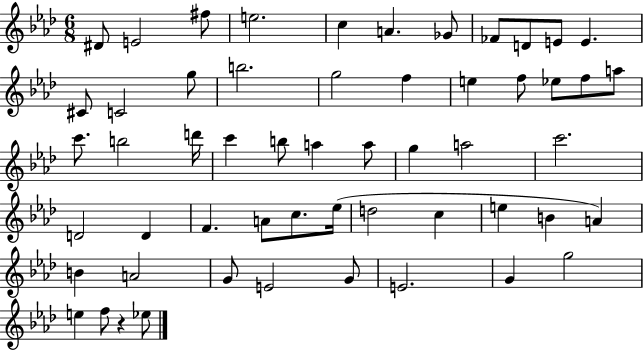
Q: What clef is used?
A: treble